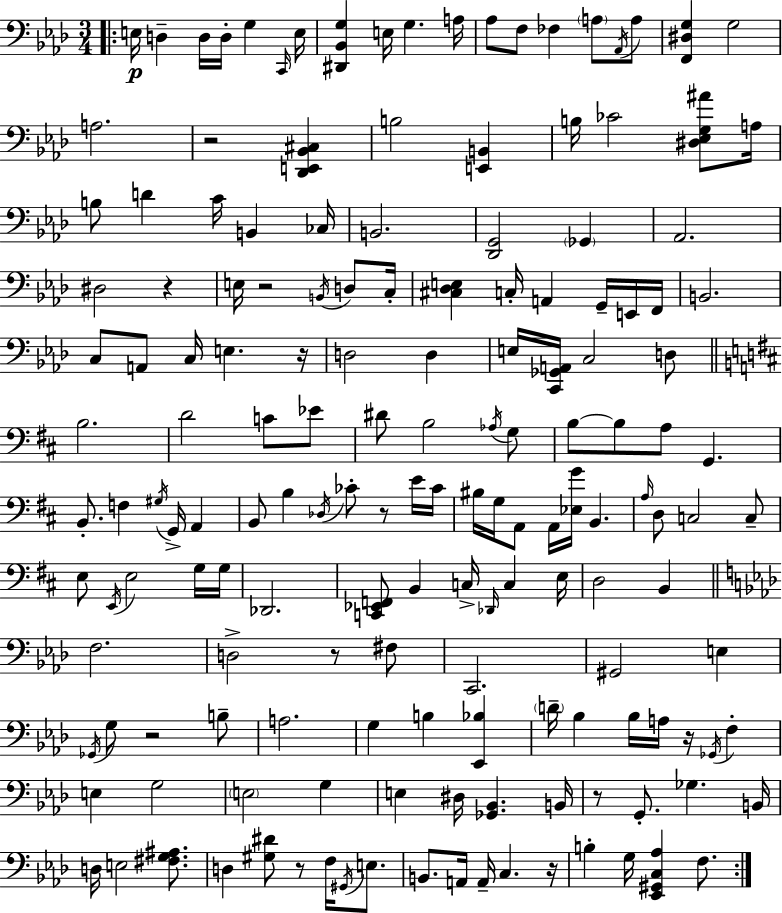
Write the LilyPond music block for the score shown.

{
  \clef bass
  \numericTimeSignature
  \time 3/4
  \key f \minor
  \repeat volta 2 { \bar ".|:" e16\p d4-- d16 d16-. g4 \grace { c,16 } e16 | <dis, bes, g>4 e16 g4. a16 | aes8 f8 fes4 \parenthesize a8 \acciaccatura { aes,16 } a8 | <f, dis g>4 g2 | \break a2. | r2 <des, e, bes, cis>4 | b2 <e, b,>4 | b16 ces'2 <dis ees g ais'>8 a16 | \break b8 d'4 c'16 b,4 ces16 | b,2. | <des, g,>2 \parenthesize ges,4 | aes,2. | \break dis2 r4 | e16 r2 \acciaccatura { b,16 } d8 c16-. | <cis des e>4 c16-. a,4 g,16-- e,16 f,16 | b,2. | \break c8 a,8 c16 e4. r16 | d2 d4 | e16 <c, ges, a,>16 c2 d8 | \bar "||" \break \key b \minor b2. | d'2 c'8 ees'8 | dis'8 b2 \acciaccatura { aes16 } g8 | b8~ b8 a8 g,4. | \break b,8.-. f4 \acciaccatura { gis16 } g,16-> a,4 | b,8 b4 \acciaccatura { des16 } ces'8-. r8 e'16 ces'16 | bis16 g16 a,8 a,16 <ees g'>16 b,4. | \grace { a16 } d8 c2 c8-- | \break e8 \acciaccatura { e,16 } e2 g16 g16 | des,2. | <c, ees, f,>8 b,4 c16-> \grace { des,16 } c4 e16 | d2 b,4 | \break \bar "||" \break \key f \minor f2. | d2-> r8 fis8 | c,2. | gis,2 e4 | \break \acciaccatura { ges,16 } g8 r2 b8-- | a2. | g4 b4 <ees, bes>4 | \parenthesize d'16-- bes4 bes16 a16 r16 \acciaccatura { ges,16 } f4-. | \break e4 g2 | \parenthesize e2 g4 | e4 dis16 <ges, bes,>4. b,16 | r8 g,8.-. ges4. b,16 | \break d16 e2 <fis g ais>8. | d4 <gis dis'>8 r8 f16 \acciaccatura { gis,16 } e8. | b,8. a,16 a,16-- c4. r16 | b4-. g16 <ees, gis, c aes>4 f8. | \break }
}